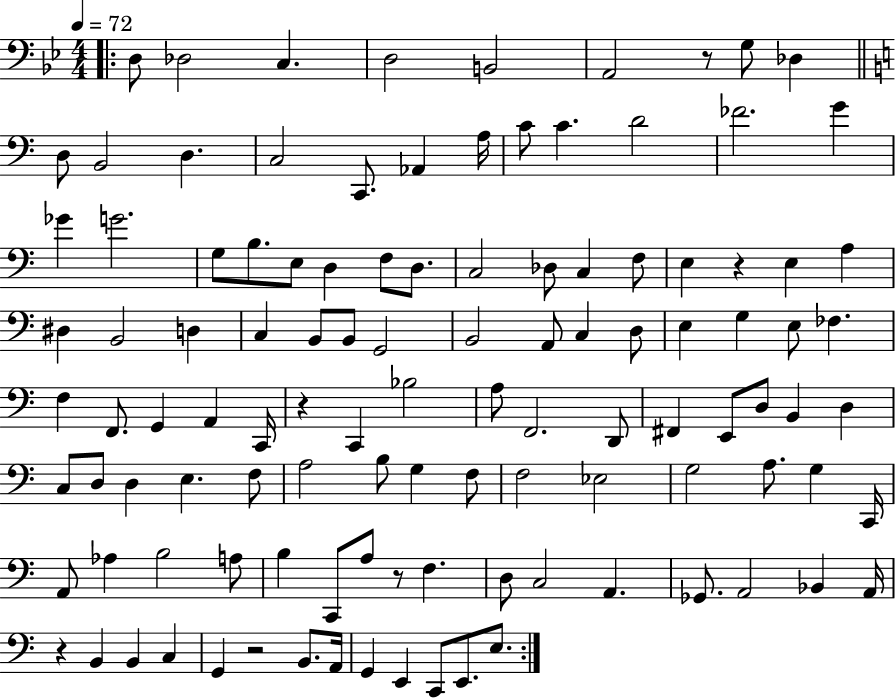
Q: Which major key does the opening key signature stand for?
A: Bb major